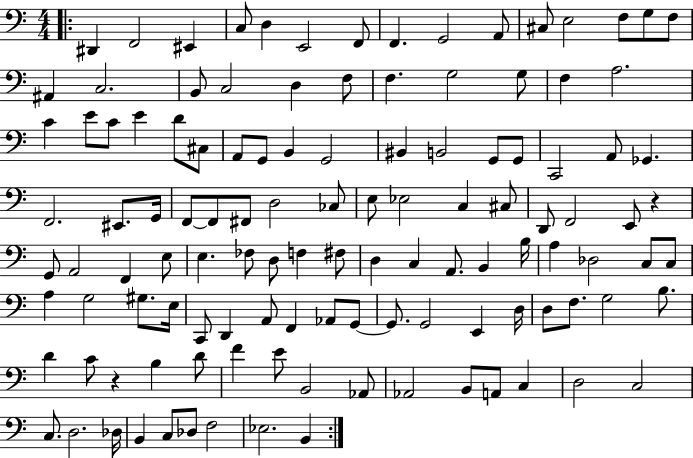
{
  \clef bass
  \numericTimeSignature
  \time 4/4
  \key c \major
  \repeat volta 2 { \bar ".|:" dis,4 f,2 eis,4 | c8 d4 e,2 f,8 | f,4. g,2 a,8 | cis8 e2 f8 g8 f8 | \break ais,4 c2. | b,8 c2 d4 f8 | f4. g2 g8 | f4 a2. | \break c'4 e'8 c'8 e'4 d'8 cis8 | a,8 g,8 b,4 g,2 | bis,4 b,2 g,8 g,8 | c,2 a,8 ges,4. | \break f,2. eis,8. g,16 | f,8~ f,8 fis,8 d2 ces8 | e8 ees2 c4 cis8 | d,8 f,2 e,8 r4 | \break g,8 a,2 f,4 e8 | e4. fes8 d8 f4 fis8 | d4 c4 a,8. b,4 b16 | a4 des2 c8 c8 | \break a4 g2 gis8. e16 | c,8 d,4 a,8 f,4 aes,8 g,8~ | g,8. g,2 e,4 d16 | d8 f8. g2 b8. | \break d'4 c'8 r4 b4 d'8 | f'4 e'8 b,2 aes,8 | aes,2 b,8 a,8 c4 | d2 c2 | \break c8. d2. des16 | b,4 c8 des8 f2 | ees2. b,4 | }
}